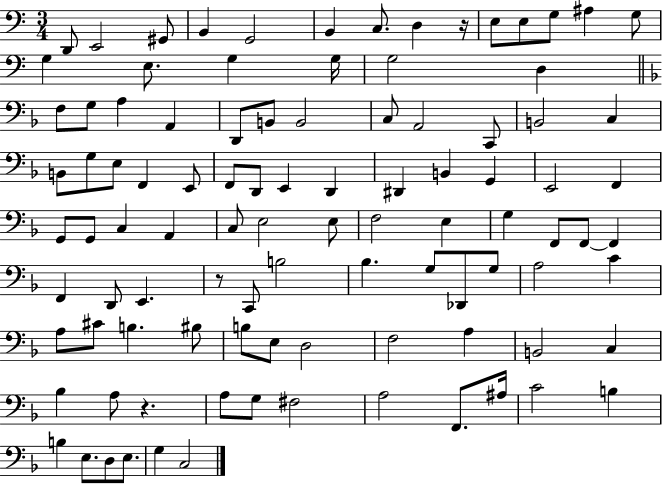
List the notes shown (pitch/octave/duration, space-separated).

D2/e E2/h G#2/e B2/q G2/h B2/q C3/e. D3/q R/s E3/e E3/e G3/e A#3/q G3/e G3/q E3/e. G3/q G3/s G3/h D3/q F3/e G3/e A3/q A2/q D2/e B2/e B2/h C3/e A2/h C2/e B2/h C3/q B2/e G3/e E3/e F2/q E2/e F2/e D2/e E2/q D2/q D#2/q B2/q G2/q E2/h F2/q G2/e G2/e C3/q A2/q C3/e E3/h E3/e F3/h E3/q G3/q F2/e F2/e F2/q F2/q D2/e E2/q. R/e C2/e B3/h Bb3/q. G3/e Db2/e G3/e A3/h C4/q A3/e C#4/e B3/q. B#3/e B3/e E3/e D3/h F3/h A3/q B2/h C3/q Bb3/q A3/e R/q. A3/e G3/e F#3/h A3/h F2/e. A#3/s C4/h B3/q B3/q E3/e. D3/e E3/e. G3/q C3/h